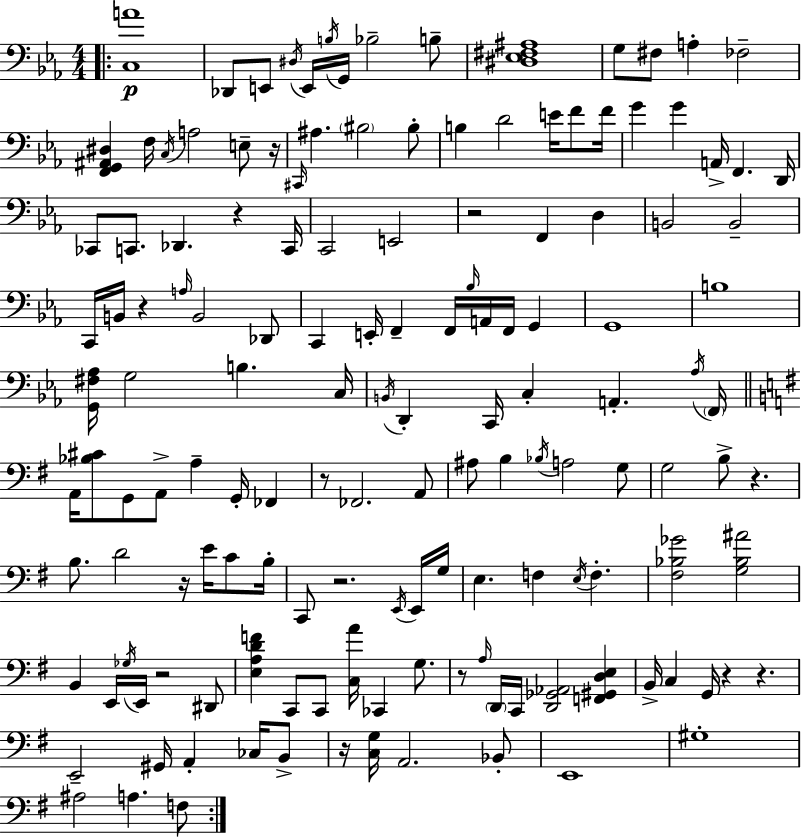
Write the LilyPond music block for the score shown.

{
  \clef bass
  \numericTimeSignature
  \time 4/4
  \key ees \major
  \repeat volta 2 { \bar ".|:" <c a'>1\p | des,8 e,8 \acciaccatura { dis16 } e,16 \acciaccatura { b16 } g,16 bes2-- b8-- | <dis ees fis ais>1 | g8 fis8 a4-. fes2-- | \break <f, g, ais, dis>4 f16 \acciaccatura { c16 } a2 e8-- r16 | \grace { cis,16 } ais4. \parenthesize bis2 bis8-. | b4 d'2 e'16 f'8 f'16 | g'4 g'4 a,16-> f,4. d,16 | \break ces,8 c,8. des,4. r4 c,16 | c,2 e,2 | r2 f,4 d4 | b,2 b,2-- | \break c,16 b,16 r4 \grace { a16 } b,2 des,8 | c,4 e,16-. f,4-- f,16 \grace { bes16 } a,16 f,16 g,4 | g,1 | b1 | \break <g, fis aes>16 g2 b4. c16 | \acciaccatura { b,16 } d,4-. c,16 c4-. a,4.-. \acciaccatura { aes16 } \parenthesize f,16 | \bar "||" \break \key g \major a,16 <bes cis'>8 g,8 a,8-> a4-- g,16-. fes,4 | r8 fes,2. a,8 | ais8 b4 \acciaccatura { bes16 } a2 g8 | g2 b8-> r4. | \break b8. d'2 r16 e'16 c'8 b16-. | c,8 r2. \acciaccatura { e,16 } e,16 g16 | e4. f4 \acciaccatura { e16 } f4.-. | <fis bes ges'>2 <g bes ais'>2 | \break b,4 e,16 \acciaccatura { ges16 } e,16 r2 dis,8 | <e a d' f'>4 c,8 c,8 <c a'>16 ces,4 g8. | r8 \grace { a16 } \parenthesize d,16 c,16 <d, ges, aes,>2 <f, gis, d e>4 | b,16-> c4 g,16 r4 r4. | \break e,2-- gis,16 a,4-. ces16 b,8-> | r16 <c g>16 a,2. bes,8-. | e,1 | gis1-. | \break ais2 a4. f8 | }
}